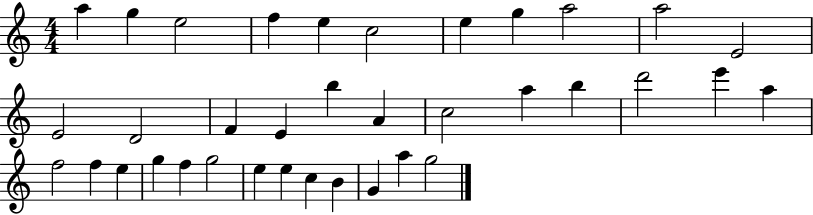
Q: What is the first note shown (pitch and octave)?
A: A5